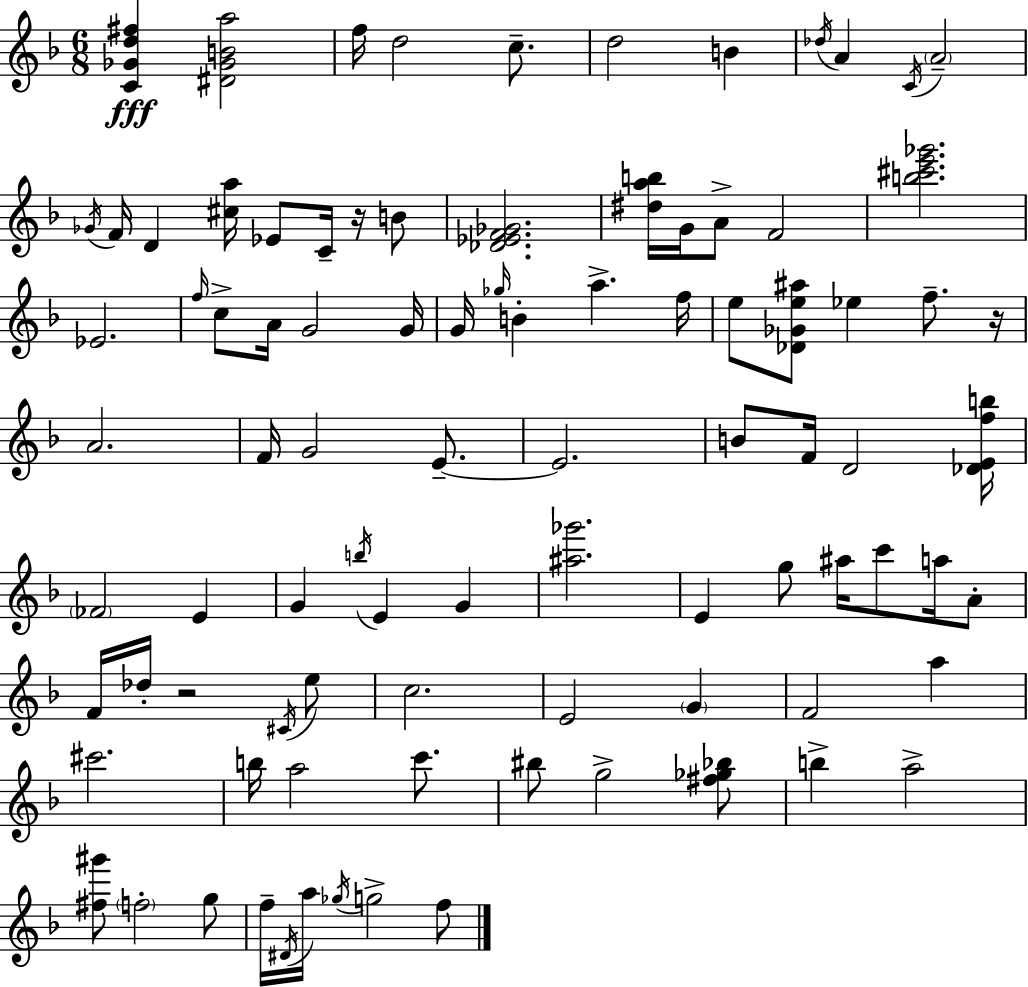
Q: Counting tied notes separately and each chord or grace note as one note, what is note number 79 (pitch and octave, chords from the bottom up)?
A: A5